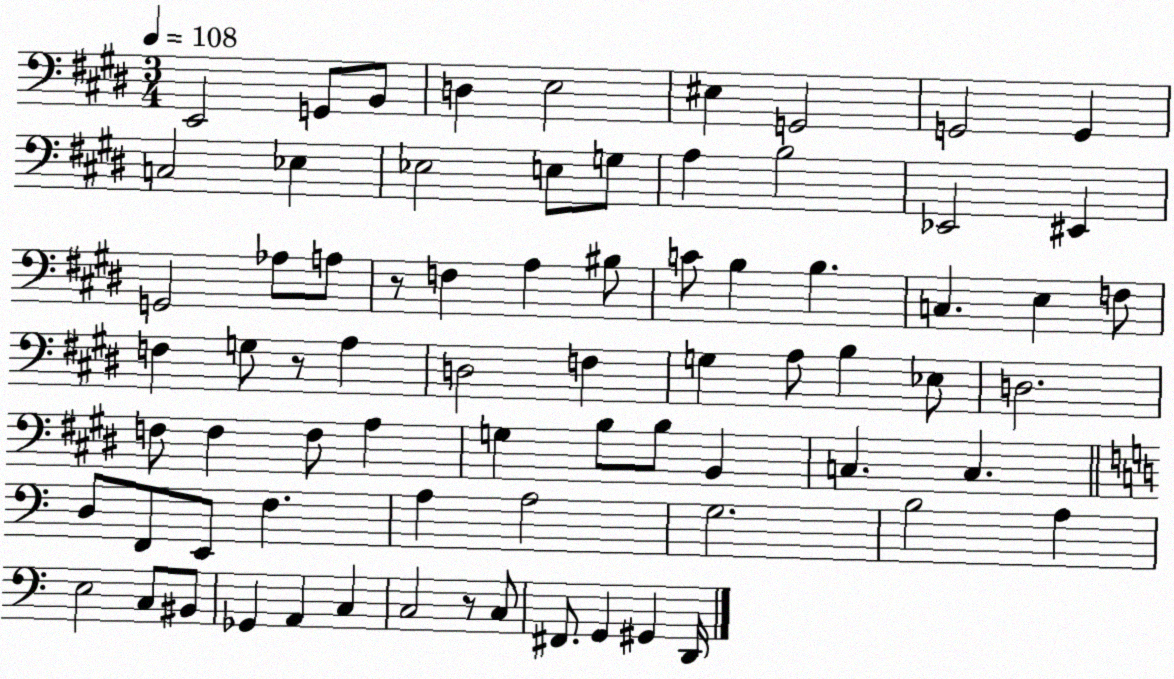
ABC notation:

X:1
T:
M:3/4
L:1/8
Q:1/4=108
K:E clef=bass
E,,4 =G,, B,, | =D,2 E,4 | ^E,2 =G,,4 | =G,,4 =G,,2 |
=C,4 _E,2 | _E,4 =E, =G, | A,2 B,4 | _E,,4 ^E,,2 |
=G,,4 _A, =A, | z =F,2 A,2 ^B, | =C B,2 B,3 | =C,3 E,2 =F, |
=F,2 =G, z A,2 | =D,4 =F,2 | =G,2 A, B,2 _E, | =D,6 |
=F, =F,2 =F, A,2 | =G,2 B, B, B,,2 | =C,3 =C,3 ||
K:C clef=bass
D, F,, E,, F,3 | A,2 A,4 | G,6 | B,4 A,2 |
E,4 C, ^B,, | _G,,2 A,,2 C,2 | C,4 z C, | ^F,,3/2 G,,2 ^G,,2 D,,/2 |]